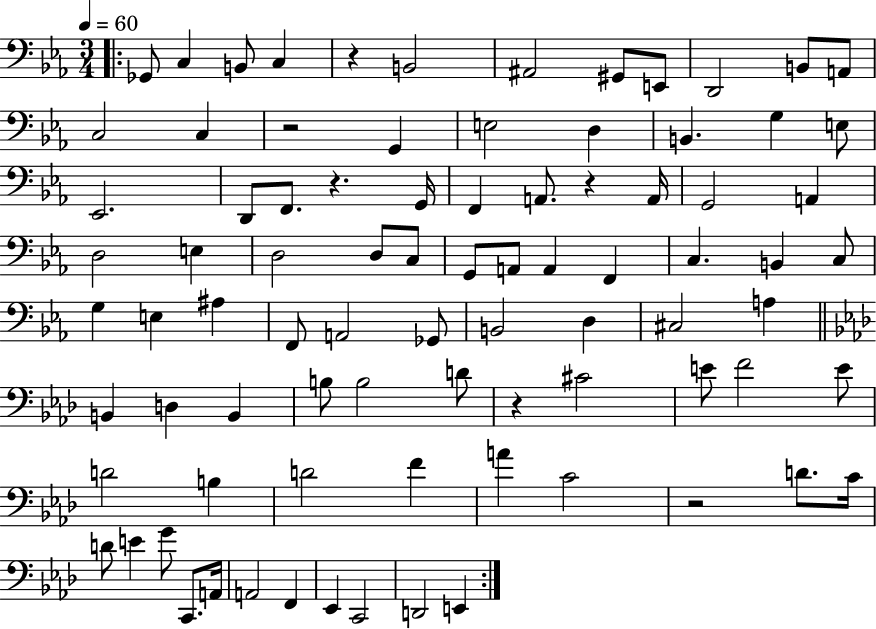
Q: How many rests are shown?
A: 6